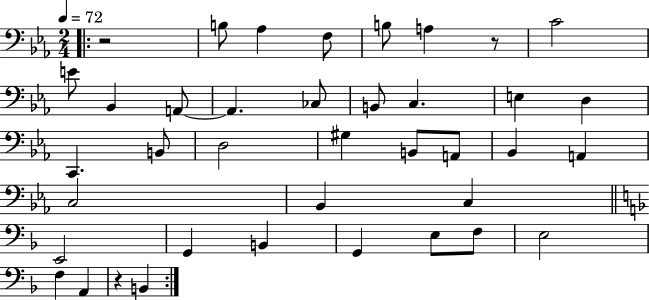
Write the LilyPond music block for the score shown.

{
  \clef bass
  \numericTimeSignature
  \time 2/4
  \key ees \major
  \tempo 4 = 72
  \repeat volta 2 { \bar ".|:" r2 | b8 aes4 f8 | b8 a4 r8 | c'2 | \break e'8 bes,4 a,8~ | a,4. ces8 | b,8 c4. | e4 d4 | \break c,4. b,8 | d2 | gis4 b,8 a,8 | bes,4 a,4 | \break c2 | bes,4 c4 | \bar "||" \break \key d \minor e,2 | g,4 b,4 | g,4 e8 f8 | e2 | \break f4 a,4 | r4 b,4 | }
}